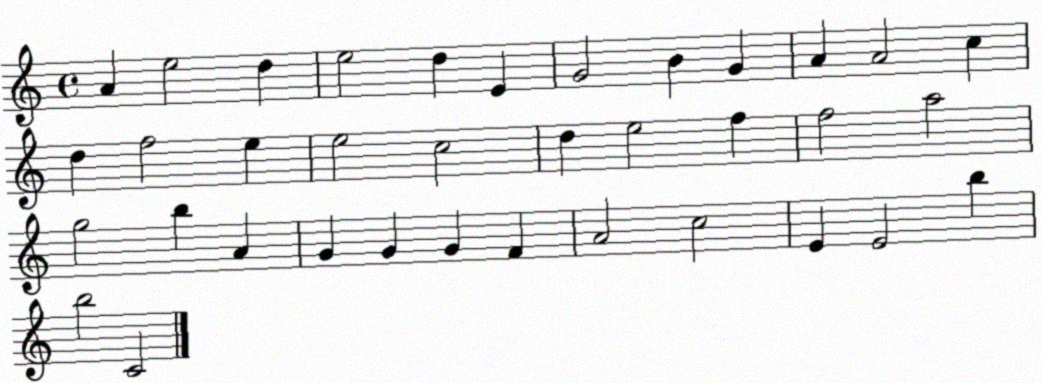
X:1
T:
M:C
L:1/8
K:C
A2 e4 d2 | e4 d2 E2 | G4 B2 G2 | A2 A4 c2 |
d2 f4 e2 | e4 c4 | d2 e4 f2 | f4 a4 |
g4 b2 A2 | G2 G2 G2 F2 | A4 c4 | E2 E4 b2 |
b4 C4 |]